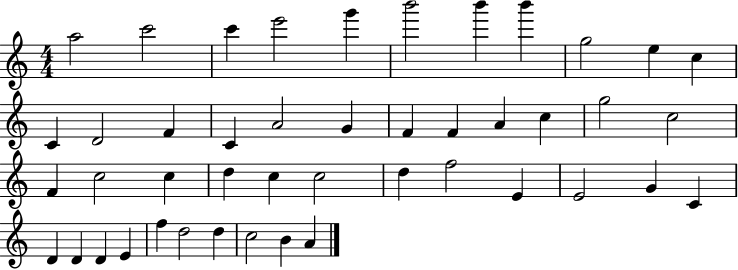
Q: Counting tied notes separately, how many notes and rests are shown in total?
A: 45